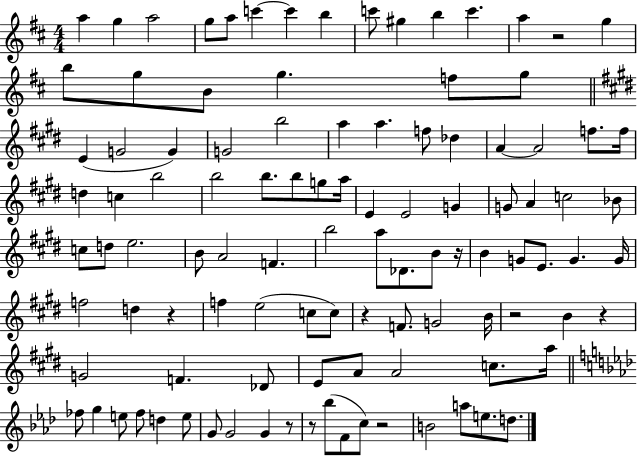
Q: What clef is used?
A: treble